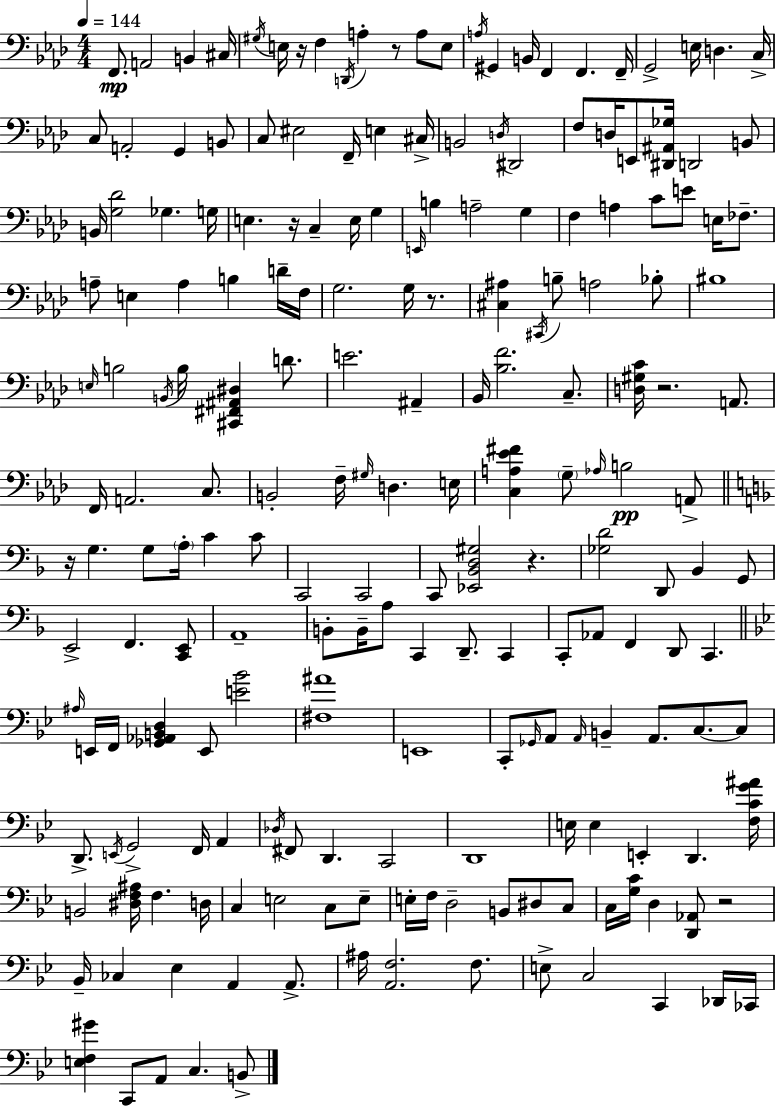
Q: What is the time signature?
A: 4/4